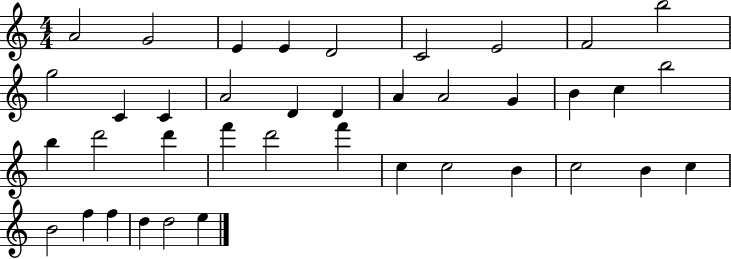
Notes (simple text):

A4/h G4/h E4/q E4/q D4/h C4/h E4/h F4/h B5/h G5/h C4/q C4/q A4/h D4/q D4/q A4/q A4/h G4/q B4/q C5/q B5/h B5/q D6/h D6/q F6/q D6/h F6/q C5/q C5/h B4/q C5/h B4/q C5/q B4/h F5/q F5/q D5/q D5/h E5/q